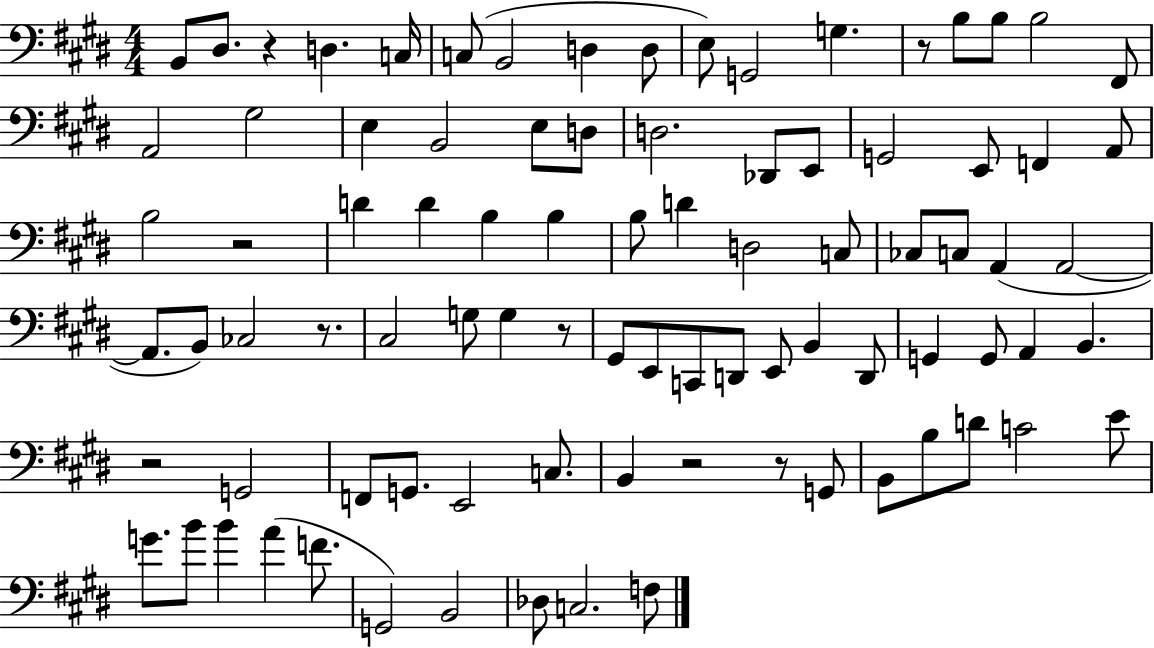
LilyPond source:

{
  \clef bass
  \numericTimeSignature
  \time 4/4
  \key e \major
  b,8 dis8. r4 d4. c16 | c8( b,2 d4 d8 | e8) g,2 g4. | r8 b8 b8 b2 fis,8 | \break a,2 gis2 | e4 b,2 e8 d8 | d2. des,8 e,8 | g,2 e,8 f,4 a,8 | \break b2 r2 | d'4 d'4 b4 b4 | b8 d'4 d2 c8 | ces8 c8 a,4( a,2~ | \break a,8. b,8) ces2 r8. | cis2 g8 g4 r8 | gis,8 e,8 c,8 d,8 e,8 b,4 d,8 | g,4 g,8 a,4 b,4. | \break r2 g,2 | f,8 g,8. e,2 c8. | b,4 r2 r8 g,8 | b,8 b8 d'8 c'2 e'8 | \break g'8. b'8 b'4 a'4( f'8. | g,2) b,2 | des8 c2. f8 | \bar "|."
}